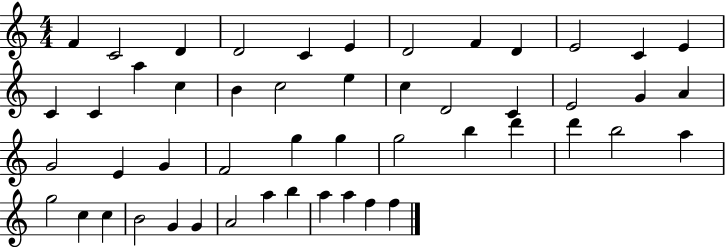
{
  \clef treble
  \numericTimeSignature
  \time 4/4
  \key c \major
  f'4 c'2 d'4 | d'2 c'4 e'4 | d'2 f'4 d'4 | e'2 c'4 e'4 | \break c'4 c'4 a''4 c''4 | b'4 c''2 e''4 | c''4 d'2 c'4 | e'2 g'4 a'4 | \break g'2 e'4 g'4 | f'2 g''4 g''4 | g''2 b''4 d'''4 | d'''4 b''2 a''4 | \break g''2 c''4 c''4 | b'2 g'4 g'4 | a'2 a''4 b''4 | a''4 a''4 f''4 f''4 | \break \bar "|."
}